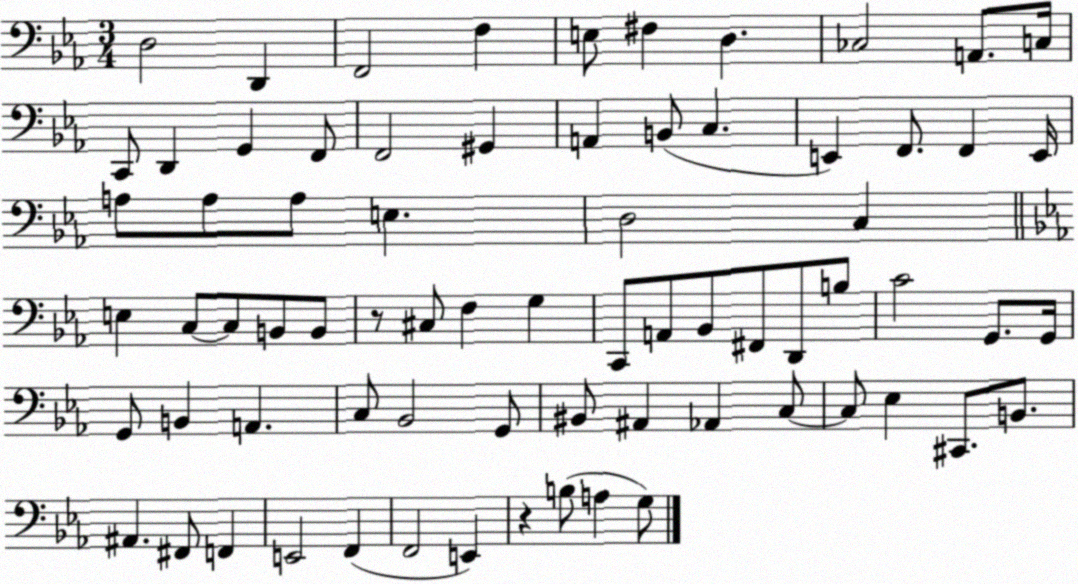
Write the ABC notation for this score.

X:1
T:
M:3/4
L:1/8
K:Eb clef=bass
D,4 D,,2 | F,,4 F,2 | =E, ^F,2 D,3 | _C,4 =A,,3/2 =C,/2 |
C,, D,,2 G,,2 F,, | F,,4 ^G,,2 | =A,,2 (=B,, C,3 | =E,,2) F,,3/2 F,,2 =E,,/2 |
=A, =A, =A, =E,3 | D,4 C,2 ||
K:Cm clef=bass
=E,2 C,- C, =B,, =B,, | z ^C, F,2 G,2 | C,, =A,, B,, ^F,, D,, =B, | C4 G,,3/2 G,,/2 |
G,, =B,,2 =A,,3 | C, B,,4 G,, | ^B,, ^A,,2 _A,,2 C,- | C, E,2 ^C,,3/2 =B,,3/2 |
^A,,3 ^F,, =F,,2 | =E,,4 (F,,2 | F,,4 =E,,2) | z2 (=B, =A,2 G,) |]